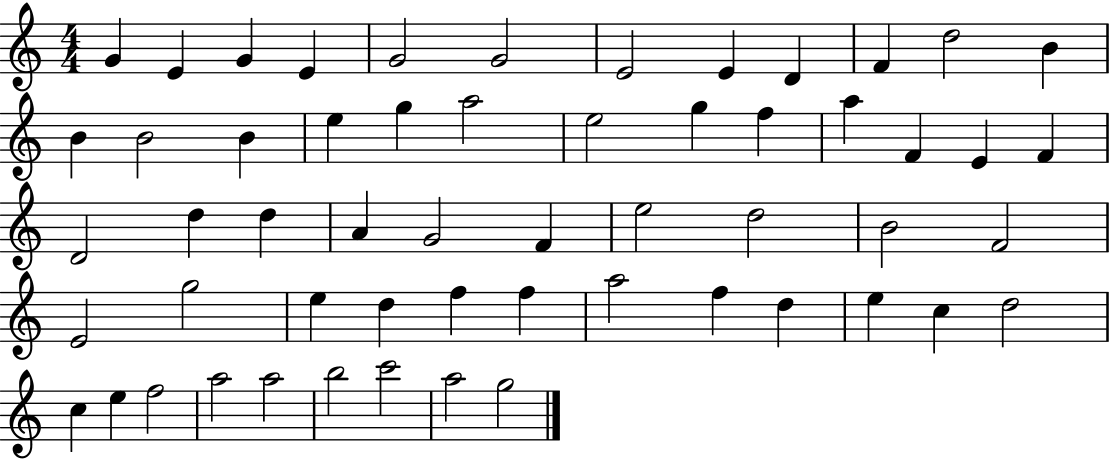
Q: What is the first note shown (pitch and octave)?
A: G4